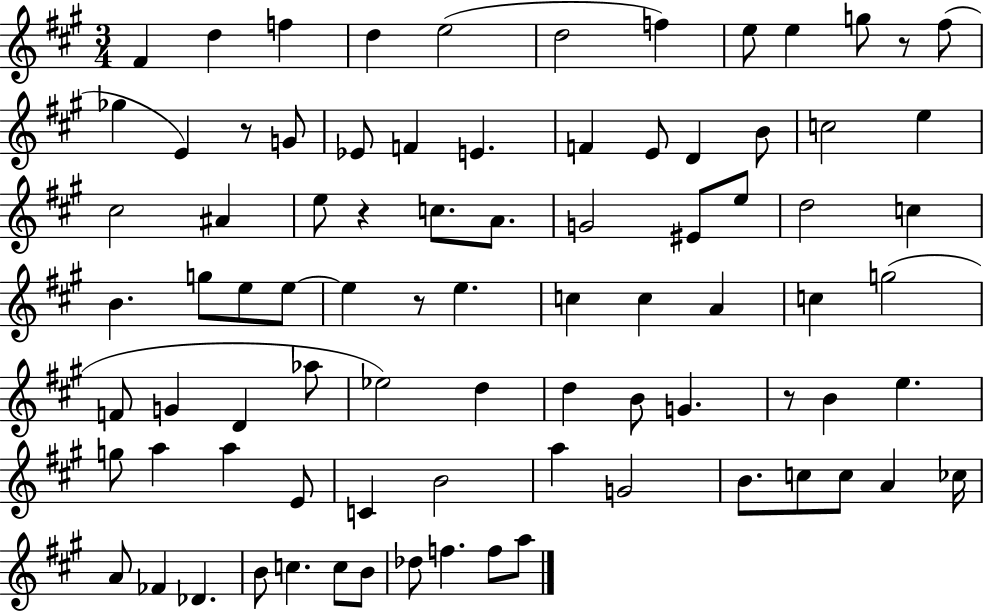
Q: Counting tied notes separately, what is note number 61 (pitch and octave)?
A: B4